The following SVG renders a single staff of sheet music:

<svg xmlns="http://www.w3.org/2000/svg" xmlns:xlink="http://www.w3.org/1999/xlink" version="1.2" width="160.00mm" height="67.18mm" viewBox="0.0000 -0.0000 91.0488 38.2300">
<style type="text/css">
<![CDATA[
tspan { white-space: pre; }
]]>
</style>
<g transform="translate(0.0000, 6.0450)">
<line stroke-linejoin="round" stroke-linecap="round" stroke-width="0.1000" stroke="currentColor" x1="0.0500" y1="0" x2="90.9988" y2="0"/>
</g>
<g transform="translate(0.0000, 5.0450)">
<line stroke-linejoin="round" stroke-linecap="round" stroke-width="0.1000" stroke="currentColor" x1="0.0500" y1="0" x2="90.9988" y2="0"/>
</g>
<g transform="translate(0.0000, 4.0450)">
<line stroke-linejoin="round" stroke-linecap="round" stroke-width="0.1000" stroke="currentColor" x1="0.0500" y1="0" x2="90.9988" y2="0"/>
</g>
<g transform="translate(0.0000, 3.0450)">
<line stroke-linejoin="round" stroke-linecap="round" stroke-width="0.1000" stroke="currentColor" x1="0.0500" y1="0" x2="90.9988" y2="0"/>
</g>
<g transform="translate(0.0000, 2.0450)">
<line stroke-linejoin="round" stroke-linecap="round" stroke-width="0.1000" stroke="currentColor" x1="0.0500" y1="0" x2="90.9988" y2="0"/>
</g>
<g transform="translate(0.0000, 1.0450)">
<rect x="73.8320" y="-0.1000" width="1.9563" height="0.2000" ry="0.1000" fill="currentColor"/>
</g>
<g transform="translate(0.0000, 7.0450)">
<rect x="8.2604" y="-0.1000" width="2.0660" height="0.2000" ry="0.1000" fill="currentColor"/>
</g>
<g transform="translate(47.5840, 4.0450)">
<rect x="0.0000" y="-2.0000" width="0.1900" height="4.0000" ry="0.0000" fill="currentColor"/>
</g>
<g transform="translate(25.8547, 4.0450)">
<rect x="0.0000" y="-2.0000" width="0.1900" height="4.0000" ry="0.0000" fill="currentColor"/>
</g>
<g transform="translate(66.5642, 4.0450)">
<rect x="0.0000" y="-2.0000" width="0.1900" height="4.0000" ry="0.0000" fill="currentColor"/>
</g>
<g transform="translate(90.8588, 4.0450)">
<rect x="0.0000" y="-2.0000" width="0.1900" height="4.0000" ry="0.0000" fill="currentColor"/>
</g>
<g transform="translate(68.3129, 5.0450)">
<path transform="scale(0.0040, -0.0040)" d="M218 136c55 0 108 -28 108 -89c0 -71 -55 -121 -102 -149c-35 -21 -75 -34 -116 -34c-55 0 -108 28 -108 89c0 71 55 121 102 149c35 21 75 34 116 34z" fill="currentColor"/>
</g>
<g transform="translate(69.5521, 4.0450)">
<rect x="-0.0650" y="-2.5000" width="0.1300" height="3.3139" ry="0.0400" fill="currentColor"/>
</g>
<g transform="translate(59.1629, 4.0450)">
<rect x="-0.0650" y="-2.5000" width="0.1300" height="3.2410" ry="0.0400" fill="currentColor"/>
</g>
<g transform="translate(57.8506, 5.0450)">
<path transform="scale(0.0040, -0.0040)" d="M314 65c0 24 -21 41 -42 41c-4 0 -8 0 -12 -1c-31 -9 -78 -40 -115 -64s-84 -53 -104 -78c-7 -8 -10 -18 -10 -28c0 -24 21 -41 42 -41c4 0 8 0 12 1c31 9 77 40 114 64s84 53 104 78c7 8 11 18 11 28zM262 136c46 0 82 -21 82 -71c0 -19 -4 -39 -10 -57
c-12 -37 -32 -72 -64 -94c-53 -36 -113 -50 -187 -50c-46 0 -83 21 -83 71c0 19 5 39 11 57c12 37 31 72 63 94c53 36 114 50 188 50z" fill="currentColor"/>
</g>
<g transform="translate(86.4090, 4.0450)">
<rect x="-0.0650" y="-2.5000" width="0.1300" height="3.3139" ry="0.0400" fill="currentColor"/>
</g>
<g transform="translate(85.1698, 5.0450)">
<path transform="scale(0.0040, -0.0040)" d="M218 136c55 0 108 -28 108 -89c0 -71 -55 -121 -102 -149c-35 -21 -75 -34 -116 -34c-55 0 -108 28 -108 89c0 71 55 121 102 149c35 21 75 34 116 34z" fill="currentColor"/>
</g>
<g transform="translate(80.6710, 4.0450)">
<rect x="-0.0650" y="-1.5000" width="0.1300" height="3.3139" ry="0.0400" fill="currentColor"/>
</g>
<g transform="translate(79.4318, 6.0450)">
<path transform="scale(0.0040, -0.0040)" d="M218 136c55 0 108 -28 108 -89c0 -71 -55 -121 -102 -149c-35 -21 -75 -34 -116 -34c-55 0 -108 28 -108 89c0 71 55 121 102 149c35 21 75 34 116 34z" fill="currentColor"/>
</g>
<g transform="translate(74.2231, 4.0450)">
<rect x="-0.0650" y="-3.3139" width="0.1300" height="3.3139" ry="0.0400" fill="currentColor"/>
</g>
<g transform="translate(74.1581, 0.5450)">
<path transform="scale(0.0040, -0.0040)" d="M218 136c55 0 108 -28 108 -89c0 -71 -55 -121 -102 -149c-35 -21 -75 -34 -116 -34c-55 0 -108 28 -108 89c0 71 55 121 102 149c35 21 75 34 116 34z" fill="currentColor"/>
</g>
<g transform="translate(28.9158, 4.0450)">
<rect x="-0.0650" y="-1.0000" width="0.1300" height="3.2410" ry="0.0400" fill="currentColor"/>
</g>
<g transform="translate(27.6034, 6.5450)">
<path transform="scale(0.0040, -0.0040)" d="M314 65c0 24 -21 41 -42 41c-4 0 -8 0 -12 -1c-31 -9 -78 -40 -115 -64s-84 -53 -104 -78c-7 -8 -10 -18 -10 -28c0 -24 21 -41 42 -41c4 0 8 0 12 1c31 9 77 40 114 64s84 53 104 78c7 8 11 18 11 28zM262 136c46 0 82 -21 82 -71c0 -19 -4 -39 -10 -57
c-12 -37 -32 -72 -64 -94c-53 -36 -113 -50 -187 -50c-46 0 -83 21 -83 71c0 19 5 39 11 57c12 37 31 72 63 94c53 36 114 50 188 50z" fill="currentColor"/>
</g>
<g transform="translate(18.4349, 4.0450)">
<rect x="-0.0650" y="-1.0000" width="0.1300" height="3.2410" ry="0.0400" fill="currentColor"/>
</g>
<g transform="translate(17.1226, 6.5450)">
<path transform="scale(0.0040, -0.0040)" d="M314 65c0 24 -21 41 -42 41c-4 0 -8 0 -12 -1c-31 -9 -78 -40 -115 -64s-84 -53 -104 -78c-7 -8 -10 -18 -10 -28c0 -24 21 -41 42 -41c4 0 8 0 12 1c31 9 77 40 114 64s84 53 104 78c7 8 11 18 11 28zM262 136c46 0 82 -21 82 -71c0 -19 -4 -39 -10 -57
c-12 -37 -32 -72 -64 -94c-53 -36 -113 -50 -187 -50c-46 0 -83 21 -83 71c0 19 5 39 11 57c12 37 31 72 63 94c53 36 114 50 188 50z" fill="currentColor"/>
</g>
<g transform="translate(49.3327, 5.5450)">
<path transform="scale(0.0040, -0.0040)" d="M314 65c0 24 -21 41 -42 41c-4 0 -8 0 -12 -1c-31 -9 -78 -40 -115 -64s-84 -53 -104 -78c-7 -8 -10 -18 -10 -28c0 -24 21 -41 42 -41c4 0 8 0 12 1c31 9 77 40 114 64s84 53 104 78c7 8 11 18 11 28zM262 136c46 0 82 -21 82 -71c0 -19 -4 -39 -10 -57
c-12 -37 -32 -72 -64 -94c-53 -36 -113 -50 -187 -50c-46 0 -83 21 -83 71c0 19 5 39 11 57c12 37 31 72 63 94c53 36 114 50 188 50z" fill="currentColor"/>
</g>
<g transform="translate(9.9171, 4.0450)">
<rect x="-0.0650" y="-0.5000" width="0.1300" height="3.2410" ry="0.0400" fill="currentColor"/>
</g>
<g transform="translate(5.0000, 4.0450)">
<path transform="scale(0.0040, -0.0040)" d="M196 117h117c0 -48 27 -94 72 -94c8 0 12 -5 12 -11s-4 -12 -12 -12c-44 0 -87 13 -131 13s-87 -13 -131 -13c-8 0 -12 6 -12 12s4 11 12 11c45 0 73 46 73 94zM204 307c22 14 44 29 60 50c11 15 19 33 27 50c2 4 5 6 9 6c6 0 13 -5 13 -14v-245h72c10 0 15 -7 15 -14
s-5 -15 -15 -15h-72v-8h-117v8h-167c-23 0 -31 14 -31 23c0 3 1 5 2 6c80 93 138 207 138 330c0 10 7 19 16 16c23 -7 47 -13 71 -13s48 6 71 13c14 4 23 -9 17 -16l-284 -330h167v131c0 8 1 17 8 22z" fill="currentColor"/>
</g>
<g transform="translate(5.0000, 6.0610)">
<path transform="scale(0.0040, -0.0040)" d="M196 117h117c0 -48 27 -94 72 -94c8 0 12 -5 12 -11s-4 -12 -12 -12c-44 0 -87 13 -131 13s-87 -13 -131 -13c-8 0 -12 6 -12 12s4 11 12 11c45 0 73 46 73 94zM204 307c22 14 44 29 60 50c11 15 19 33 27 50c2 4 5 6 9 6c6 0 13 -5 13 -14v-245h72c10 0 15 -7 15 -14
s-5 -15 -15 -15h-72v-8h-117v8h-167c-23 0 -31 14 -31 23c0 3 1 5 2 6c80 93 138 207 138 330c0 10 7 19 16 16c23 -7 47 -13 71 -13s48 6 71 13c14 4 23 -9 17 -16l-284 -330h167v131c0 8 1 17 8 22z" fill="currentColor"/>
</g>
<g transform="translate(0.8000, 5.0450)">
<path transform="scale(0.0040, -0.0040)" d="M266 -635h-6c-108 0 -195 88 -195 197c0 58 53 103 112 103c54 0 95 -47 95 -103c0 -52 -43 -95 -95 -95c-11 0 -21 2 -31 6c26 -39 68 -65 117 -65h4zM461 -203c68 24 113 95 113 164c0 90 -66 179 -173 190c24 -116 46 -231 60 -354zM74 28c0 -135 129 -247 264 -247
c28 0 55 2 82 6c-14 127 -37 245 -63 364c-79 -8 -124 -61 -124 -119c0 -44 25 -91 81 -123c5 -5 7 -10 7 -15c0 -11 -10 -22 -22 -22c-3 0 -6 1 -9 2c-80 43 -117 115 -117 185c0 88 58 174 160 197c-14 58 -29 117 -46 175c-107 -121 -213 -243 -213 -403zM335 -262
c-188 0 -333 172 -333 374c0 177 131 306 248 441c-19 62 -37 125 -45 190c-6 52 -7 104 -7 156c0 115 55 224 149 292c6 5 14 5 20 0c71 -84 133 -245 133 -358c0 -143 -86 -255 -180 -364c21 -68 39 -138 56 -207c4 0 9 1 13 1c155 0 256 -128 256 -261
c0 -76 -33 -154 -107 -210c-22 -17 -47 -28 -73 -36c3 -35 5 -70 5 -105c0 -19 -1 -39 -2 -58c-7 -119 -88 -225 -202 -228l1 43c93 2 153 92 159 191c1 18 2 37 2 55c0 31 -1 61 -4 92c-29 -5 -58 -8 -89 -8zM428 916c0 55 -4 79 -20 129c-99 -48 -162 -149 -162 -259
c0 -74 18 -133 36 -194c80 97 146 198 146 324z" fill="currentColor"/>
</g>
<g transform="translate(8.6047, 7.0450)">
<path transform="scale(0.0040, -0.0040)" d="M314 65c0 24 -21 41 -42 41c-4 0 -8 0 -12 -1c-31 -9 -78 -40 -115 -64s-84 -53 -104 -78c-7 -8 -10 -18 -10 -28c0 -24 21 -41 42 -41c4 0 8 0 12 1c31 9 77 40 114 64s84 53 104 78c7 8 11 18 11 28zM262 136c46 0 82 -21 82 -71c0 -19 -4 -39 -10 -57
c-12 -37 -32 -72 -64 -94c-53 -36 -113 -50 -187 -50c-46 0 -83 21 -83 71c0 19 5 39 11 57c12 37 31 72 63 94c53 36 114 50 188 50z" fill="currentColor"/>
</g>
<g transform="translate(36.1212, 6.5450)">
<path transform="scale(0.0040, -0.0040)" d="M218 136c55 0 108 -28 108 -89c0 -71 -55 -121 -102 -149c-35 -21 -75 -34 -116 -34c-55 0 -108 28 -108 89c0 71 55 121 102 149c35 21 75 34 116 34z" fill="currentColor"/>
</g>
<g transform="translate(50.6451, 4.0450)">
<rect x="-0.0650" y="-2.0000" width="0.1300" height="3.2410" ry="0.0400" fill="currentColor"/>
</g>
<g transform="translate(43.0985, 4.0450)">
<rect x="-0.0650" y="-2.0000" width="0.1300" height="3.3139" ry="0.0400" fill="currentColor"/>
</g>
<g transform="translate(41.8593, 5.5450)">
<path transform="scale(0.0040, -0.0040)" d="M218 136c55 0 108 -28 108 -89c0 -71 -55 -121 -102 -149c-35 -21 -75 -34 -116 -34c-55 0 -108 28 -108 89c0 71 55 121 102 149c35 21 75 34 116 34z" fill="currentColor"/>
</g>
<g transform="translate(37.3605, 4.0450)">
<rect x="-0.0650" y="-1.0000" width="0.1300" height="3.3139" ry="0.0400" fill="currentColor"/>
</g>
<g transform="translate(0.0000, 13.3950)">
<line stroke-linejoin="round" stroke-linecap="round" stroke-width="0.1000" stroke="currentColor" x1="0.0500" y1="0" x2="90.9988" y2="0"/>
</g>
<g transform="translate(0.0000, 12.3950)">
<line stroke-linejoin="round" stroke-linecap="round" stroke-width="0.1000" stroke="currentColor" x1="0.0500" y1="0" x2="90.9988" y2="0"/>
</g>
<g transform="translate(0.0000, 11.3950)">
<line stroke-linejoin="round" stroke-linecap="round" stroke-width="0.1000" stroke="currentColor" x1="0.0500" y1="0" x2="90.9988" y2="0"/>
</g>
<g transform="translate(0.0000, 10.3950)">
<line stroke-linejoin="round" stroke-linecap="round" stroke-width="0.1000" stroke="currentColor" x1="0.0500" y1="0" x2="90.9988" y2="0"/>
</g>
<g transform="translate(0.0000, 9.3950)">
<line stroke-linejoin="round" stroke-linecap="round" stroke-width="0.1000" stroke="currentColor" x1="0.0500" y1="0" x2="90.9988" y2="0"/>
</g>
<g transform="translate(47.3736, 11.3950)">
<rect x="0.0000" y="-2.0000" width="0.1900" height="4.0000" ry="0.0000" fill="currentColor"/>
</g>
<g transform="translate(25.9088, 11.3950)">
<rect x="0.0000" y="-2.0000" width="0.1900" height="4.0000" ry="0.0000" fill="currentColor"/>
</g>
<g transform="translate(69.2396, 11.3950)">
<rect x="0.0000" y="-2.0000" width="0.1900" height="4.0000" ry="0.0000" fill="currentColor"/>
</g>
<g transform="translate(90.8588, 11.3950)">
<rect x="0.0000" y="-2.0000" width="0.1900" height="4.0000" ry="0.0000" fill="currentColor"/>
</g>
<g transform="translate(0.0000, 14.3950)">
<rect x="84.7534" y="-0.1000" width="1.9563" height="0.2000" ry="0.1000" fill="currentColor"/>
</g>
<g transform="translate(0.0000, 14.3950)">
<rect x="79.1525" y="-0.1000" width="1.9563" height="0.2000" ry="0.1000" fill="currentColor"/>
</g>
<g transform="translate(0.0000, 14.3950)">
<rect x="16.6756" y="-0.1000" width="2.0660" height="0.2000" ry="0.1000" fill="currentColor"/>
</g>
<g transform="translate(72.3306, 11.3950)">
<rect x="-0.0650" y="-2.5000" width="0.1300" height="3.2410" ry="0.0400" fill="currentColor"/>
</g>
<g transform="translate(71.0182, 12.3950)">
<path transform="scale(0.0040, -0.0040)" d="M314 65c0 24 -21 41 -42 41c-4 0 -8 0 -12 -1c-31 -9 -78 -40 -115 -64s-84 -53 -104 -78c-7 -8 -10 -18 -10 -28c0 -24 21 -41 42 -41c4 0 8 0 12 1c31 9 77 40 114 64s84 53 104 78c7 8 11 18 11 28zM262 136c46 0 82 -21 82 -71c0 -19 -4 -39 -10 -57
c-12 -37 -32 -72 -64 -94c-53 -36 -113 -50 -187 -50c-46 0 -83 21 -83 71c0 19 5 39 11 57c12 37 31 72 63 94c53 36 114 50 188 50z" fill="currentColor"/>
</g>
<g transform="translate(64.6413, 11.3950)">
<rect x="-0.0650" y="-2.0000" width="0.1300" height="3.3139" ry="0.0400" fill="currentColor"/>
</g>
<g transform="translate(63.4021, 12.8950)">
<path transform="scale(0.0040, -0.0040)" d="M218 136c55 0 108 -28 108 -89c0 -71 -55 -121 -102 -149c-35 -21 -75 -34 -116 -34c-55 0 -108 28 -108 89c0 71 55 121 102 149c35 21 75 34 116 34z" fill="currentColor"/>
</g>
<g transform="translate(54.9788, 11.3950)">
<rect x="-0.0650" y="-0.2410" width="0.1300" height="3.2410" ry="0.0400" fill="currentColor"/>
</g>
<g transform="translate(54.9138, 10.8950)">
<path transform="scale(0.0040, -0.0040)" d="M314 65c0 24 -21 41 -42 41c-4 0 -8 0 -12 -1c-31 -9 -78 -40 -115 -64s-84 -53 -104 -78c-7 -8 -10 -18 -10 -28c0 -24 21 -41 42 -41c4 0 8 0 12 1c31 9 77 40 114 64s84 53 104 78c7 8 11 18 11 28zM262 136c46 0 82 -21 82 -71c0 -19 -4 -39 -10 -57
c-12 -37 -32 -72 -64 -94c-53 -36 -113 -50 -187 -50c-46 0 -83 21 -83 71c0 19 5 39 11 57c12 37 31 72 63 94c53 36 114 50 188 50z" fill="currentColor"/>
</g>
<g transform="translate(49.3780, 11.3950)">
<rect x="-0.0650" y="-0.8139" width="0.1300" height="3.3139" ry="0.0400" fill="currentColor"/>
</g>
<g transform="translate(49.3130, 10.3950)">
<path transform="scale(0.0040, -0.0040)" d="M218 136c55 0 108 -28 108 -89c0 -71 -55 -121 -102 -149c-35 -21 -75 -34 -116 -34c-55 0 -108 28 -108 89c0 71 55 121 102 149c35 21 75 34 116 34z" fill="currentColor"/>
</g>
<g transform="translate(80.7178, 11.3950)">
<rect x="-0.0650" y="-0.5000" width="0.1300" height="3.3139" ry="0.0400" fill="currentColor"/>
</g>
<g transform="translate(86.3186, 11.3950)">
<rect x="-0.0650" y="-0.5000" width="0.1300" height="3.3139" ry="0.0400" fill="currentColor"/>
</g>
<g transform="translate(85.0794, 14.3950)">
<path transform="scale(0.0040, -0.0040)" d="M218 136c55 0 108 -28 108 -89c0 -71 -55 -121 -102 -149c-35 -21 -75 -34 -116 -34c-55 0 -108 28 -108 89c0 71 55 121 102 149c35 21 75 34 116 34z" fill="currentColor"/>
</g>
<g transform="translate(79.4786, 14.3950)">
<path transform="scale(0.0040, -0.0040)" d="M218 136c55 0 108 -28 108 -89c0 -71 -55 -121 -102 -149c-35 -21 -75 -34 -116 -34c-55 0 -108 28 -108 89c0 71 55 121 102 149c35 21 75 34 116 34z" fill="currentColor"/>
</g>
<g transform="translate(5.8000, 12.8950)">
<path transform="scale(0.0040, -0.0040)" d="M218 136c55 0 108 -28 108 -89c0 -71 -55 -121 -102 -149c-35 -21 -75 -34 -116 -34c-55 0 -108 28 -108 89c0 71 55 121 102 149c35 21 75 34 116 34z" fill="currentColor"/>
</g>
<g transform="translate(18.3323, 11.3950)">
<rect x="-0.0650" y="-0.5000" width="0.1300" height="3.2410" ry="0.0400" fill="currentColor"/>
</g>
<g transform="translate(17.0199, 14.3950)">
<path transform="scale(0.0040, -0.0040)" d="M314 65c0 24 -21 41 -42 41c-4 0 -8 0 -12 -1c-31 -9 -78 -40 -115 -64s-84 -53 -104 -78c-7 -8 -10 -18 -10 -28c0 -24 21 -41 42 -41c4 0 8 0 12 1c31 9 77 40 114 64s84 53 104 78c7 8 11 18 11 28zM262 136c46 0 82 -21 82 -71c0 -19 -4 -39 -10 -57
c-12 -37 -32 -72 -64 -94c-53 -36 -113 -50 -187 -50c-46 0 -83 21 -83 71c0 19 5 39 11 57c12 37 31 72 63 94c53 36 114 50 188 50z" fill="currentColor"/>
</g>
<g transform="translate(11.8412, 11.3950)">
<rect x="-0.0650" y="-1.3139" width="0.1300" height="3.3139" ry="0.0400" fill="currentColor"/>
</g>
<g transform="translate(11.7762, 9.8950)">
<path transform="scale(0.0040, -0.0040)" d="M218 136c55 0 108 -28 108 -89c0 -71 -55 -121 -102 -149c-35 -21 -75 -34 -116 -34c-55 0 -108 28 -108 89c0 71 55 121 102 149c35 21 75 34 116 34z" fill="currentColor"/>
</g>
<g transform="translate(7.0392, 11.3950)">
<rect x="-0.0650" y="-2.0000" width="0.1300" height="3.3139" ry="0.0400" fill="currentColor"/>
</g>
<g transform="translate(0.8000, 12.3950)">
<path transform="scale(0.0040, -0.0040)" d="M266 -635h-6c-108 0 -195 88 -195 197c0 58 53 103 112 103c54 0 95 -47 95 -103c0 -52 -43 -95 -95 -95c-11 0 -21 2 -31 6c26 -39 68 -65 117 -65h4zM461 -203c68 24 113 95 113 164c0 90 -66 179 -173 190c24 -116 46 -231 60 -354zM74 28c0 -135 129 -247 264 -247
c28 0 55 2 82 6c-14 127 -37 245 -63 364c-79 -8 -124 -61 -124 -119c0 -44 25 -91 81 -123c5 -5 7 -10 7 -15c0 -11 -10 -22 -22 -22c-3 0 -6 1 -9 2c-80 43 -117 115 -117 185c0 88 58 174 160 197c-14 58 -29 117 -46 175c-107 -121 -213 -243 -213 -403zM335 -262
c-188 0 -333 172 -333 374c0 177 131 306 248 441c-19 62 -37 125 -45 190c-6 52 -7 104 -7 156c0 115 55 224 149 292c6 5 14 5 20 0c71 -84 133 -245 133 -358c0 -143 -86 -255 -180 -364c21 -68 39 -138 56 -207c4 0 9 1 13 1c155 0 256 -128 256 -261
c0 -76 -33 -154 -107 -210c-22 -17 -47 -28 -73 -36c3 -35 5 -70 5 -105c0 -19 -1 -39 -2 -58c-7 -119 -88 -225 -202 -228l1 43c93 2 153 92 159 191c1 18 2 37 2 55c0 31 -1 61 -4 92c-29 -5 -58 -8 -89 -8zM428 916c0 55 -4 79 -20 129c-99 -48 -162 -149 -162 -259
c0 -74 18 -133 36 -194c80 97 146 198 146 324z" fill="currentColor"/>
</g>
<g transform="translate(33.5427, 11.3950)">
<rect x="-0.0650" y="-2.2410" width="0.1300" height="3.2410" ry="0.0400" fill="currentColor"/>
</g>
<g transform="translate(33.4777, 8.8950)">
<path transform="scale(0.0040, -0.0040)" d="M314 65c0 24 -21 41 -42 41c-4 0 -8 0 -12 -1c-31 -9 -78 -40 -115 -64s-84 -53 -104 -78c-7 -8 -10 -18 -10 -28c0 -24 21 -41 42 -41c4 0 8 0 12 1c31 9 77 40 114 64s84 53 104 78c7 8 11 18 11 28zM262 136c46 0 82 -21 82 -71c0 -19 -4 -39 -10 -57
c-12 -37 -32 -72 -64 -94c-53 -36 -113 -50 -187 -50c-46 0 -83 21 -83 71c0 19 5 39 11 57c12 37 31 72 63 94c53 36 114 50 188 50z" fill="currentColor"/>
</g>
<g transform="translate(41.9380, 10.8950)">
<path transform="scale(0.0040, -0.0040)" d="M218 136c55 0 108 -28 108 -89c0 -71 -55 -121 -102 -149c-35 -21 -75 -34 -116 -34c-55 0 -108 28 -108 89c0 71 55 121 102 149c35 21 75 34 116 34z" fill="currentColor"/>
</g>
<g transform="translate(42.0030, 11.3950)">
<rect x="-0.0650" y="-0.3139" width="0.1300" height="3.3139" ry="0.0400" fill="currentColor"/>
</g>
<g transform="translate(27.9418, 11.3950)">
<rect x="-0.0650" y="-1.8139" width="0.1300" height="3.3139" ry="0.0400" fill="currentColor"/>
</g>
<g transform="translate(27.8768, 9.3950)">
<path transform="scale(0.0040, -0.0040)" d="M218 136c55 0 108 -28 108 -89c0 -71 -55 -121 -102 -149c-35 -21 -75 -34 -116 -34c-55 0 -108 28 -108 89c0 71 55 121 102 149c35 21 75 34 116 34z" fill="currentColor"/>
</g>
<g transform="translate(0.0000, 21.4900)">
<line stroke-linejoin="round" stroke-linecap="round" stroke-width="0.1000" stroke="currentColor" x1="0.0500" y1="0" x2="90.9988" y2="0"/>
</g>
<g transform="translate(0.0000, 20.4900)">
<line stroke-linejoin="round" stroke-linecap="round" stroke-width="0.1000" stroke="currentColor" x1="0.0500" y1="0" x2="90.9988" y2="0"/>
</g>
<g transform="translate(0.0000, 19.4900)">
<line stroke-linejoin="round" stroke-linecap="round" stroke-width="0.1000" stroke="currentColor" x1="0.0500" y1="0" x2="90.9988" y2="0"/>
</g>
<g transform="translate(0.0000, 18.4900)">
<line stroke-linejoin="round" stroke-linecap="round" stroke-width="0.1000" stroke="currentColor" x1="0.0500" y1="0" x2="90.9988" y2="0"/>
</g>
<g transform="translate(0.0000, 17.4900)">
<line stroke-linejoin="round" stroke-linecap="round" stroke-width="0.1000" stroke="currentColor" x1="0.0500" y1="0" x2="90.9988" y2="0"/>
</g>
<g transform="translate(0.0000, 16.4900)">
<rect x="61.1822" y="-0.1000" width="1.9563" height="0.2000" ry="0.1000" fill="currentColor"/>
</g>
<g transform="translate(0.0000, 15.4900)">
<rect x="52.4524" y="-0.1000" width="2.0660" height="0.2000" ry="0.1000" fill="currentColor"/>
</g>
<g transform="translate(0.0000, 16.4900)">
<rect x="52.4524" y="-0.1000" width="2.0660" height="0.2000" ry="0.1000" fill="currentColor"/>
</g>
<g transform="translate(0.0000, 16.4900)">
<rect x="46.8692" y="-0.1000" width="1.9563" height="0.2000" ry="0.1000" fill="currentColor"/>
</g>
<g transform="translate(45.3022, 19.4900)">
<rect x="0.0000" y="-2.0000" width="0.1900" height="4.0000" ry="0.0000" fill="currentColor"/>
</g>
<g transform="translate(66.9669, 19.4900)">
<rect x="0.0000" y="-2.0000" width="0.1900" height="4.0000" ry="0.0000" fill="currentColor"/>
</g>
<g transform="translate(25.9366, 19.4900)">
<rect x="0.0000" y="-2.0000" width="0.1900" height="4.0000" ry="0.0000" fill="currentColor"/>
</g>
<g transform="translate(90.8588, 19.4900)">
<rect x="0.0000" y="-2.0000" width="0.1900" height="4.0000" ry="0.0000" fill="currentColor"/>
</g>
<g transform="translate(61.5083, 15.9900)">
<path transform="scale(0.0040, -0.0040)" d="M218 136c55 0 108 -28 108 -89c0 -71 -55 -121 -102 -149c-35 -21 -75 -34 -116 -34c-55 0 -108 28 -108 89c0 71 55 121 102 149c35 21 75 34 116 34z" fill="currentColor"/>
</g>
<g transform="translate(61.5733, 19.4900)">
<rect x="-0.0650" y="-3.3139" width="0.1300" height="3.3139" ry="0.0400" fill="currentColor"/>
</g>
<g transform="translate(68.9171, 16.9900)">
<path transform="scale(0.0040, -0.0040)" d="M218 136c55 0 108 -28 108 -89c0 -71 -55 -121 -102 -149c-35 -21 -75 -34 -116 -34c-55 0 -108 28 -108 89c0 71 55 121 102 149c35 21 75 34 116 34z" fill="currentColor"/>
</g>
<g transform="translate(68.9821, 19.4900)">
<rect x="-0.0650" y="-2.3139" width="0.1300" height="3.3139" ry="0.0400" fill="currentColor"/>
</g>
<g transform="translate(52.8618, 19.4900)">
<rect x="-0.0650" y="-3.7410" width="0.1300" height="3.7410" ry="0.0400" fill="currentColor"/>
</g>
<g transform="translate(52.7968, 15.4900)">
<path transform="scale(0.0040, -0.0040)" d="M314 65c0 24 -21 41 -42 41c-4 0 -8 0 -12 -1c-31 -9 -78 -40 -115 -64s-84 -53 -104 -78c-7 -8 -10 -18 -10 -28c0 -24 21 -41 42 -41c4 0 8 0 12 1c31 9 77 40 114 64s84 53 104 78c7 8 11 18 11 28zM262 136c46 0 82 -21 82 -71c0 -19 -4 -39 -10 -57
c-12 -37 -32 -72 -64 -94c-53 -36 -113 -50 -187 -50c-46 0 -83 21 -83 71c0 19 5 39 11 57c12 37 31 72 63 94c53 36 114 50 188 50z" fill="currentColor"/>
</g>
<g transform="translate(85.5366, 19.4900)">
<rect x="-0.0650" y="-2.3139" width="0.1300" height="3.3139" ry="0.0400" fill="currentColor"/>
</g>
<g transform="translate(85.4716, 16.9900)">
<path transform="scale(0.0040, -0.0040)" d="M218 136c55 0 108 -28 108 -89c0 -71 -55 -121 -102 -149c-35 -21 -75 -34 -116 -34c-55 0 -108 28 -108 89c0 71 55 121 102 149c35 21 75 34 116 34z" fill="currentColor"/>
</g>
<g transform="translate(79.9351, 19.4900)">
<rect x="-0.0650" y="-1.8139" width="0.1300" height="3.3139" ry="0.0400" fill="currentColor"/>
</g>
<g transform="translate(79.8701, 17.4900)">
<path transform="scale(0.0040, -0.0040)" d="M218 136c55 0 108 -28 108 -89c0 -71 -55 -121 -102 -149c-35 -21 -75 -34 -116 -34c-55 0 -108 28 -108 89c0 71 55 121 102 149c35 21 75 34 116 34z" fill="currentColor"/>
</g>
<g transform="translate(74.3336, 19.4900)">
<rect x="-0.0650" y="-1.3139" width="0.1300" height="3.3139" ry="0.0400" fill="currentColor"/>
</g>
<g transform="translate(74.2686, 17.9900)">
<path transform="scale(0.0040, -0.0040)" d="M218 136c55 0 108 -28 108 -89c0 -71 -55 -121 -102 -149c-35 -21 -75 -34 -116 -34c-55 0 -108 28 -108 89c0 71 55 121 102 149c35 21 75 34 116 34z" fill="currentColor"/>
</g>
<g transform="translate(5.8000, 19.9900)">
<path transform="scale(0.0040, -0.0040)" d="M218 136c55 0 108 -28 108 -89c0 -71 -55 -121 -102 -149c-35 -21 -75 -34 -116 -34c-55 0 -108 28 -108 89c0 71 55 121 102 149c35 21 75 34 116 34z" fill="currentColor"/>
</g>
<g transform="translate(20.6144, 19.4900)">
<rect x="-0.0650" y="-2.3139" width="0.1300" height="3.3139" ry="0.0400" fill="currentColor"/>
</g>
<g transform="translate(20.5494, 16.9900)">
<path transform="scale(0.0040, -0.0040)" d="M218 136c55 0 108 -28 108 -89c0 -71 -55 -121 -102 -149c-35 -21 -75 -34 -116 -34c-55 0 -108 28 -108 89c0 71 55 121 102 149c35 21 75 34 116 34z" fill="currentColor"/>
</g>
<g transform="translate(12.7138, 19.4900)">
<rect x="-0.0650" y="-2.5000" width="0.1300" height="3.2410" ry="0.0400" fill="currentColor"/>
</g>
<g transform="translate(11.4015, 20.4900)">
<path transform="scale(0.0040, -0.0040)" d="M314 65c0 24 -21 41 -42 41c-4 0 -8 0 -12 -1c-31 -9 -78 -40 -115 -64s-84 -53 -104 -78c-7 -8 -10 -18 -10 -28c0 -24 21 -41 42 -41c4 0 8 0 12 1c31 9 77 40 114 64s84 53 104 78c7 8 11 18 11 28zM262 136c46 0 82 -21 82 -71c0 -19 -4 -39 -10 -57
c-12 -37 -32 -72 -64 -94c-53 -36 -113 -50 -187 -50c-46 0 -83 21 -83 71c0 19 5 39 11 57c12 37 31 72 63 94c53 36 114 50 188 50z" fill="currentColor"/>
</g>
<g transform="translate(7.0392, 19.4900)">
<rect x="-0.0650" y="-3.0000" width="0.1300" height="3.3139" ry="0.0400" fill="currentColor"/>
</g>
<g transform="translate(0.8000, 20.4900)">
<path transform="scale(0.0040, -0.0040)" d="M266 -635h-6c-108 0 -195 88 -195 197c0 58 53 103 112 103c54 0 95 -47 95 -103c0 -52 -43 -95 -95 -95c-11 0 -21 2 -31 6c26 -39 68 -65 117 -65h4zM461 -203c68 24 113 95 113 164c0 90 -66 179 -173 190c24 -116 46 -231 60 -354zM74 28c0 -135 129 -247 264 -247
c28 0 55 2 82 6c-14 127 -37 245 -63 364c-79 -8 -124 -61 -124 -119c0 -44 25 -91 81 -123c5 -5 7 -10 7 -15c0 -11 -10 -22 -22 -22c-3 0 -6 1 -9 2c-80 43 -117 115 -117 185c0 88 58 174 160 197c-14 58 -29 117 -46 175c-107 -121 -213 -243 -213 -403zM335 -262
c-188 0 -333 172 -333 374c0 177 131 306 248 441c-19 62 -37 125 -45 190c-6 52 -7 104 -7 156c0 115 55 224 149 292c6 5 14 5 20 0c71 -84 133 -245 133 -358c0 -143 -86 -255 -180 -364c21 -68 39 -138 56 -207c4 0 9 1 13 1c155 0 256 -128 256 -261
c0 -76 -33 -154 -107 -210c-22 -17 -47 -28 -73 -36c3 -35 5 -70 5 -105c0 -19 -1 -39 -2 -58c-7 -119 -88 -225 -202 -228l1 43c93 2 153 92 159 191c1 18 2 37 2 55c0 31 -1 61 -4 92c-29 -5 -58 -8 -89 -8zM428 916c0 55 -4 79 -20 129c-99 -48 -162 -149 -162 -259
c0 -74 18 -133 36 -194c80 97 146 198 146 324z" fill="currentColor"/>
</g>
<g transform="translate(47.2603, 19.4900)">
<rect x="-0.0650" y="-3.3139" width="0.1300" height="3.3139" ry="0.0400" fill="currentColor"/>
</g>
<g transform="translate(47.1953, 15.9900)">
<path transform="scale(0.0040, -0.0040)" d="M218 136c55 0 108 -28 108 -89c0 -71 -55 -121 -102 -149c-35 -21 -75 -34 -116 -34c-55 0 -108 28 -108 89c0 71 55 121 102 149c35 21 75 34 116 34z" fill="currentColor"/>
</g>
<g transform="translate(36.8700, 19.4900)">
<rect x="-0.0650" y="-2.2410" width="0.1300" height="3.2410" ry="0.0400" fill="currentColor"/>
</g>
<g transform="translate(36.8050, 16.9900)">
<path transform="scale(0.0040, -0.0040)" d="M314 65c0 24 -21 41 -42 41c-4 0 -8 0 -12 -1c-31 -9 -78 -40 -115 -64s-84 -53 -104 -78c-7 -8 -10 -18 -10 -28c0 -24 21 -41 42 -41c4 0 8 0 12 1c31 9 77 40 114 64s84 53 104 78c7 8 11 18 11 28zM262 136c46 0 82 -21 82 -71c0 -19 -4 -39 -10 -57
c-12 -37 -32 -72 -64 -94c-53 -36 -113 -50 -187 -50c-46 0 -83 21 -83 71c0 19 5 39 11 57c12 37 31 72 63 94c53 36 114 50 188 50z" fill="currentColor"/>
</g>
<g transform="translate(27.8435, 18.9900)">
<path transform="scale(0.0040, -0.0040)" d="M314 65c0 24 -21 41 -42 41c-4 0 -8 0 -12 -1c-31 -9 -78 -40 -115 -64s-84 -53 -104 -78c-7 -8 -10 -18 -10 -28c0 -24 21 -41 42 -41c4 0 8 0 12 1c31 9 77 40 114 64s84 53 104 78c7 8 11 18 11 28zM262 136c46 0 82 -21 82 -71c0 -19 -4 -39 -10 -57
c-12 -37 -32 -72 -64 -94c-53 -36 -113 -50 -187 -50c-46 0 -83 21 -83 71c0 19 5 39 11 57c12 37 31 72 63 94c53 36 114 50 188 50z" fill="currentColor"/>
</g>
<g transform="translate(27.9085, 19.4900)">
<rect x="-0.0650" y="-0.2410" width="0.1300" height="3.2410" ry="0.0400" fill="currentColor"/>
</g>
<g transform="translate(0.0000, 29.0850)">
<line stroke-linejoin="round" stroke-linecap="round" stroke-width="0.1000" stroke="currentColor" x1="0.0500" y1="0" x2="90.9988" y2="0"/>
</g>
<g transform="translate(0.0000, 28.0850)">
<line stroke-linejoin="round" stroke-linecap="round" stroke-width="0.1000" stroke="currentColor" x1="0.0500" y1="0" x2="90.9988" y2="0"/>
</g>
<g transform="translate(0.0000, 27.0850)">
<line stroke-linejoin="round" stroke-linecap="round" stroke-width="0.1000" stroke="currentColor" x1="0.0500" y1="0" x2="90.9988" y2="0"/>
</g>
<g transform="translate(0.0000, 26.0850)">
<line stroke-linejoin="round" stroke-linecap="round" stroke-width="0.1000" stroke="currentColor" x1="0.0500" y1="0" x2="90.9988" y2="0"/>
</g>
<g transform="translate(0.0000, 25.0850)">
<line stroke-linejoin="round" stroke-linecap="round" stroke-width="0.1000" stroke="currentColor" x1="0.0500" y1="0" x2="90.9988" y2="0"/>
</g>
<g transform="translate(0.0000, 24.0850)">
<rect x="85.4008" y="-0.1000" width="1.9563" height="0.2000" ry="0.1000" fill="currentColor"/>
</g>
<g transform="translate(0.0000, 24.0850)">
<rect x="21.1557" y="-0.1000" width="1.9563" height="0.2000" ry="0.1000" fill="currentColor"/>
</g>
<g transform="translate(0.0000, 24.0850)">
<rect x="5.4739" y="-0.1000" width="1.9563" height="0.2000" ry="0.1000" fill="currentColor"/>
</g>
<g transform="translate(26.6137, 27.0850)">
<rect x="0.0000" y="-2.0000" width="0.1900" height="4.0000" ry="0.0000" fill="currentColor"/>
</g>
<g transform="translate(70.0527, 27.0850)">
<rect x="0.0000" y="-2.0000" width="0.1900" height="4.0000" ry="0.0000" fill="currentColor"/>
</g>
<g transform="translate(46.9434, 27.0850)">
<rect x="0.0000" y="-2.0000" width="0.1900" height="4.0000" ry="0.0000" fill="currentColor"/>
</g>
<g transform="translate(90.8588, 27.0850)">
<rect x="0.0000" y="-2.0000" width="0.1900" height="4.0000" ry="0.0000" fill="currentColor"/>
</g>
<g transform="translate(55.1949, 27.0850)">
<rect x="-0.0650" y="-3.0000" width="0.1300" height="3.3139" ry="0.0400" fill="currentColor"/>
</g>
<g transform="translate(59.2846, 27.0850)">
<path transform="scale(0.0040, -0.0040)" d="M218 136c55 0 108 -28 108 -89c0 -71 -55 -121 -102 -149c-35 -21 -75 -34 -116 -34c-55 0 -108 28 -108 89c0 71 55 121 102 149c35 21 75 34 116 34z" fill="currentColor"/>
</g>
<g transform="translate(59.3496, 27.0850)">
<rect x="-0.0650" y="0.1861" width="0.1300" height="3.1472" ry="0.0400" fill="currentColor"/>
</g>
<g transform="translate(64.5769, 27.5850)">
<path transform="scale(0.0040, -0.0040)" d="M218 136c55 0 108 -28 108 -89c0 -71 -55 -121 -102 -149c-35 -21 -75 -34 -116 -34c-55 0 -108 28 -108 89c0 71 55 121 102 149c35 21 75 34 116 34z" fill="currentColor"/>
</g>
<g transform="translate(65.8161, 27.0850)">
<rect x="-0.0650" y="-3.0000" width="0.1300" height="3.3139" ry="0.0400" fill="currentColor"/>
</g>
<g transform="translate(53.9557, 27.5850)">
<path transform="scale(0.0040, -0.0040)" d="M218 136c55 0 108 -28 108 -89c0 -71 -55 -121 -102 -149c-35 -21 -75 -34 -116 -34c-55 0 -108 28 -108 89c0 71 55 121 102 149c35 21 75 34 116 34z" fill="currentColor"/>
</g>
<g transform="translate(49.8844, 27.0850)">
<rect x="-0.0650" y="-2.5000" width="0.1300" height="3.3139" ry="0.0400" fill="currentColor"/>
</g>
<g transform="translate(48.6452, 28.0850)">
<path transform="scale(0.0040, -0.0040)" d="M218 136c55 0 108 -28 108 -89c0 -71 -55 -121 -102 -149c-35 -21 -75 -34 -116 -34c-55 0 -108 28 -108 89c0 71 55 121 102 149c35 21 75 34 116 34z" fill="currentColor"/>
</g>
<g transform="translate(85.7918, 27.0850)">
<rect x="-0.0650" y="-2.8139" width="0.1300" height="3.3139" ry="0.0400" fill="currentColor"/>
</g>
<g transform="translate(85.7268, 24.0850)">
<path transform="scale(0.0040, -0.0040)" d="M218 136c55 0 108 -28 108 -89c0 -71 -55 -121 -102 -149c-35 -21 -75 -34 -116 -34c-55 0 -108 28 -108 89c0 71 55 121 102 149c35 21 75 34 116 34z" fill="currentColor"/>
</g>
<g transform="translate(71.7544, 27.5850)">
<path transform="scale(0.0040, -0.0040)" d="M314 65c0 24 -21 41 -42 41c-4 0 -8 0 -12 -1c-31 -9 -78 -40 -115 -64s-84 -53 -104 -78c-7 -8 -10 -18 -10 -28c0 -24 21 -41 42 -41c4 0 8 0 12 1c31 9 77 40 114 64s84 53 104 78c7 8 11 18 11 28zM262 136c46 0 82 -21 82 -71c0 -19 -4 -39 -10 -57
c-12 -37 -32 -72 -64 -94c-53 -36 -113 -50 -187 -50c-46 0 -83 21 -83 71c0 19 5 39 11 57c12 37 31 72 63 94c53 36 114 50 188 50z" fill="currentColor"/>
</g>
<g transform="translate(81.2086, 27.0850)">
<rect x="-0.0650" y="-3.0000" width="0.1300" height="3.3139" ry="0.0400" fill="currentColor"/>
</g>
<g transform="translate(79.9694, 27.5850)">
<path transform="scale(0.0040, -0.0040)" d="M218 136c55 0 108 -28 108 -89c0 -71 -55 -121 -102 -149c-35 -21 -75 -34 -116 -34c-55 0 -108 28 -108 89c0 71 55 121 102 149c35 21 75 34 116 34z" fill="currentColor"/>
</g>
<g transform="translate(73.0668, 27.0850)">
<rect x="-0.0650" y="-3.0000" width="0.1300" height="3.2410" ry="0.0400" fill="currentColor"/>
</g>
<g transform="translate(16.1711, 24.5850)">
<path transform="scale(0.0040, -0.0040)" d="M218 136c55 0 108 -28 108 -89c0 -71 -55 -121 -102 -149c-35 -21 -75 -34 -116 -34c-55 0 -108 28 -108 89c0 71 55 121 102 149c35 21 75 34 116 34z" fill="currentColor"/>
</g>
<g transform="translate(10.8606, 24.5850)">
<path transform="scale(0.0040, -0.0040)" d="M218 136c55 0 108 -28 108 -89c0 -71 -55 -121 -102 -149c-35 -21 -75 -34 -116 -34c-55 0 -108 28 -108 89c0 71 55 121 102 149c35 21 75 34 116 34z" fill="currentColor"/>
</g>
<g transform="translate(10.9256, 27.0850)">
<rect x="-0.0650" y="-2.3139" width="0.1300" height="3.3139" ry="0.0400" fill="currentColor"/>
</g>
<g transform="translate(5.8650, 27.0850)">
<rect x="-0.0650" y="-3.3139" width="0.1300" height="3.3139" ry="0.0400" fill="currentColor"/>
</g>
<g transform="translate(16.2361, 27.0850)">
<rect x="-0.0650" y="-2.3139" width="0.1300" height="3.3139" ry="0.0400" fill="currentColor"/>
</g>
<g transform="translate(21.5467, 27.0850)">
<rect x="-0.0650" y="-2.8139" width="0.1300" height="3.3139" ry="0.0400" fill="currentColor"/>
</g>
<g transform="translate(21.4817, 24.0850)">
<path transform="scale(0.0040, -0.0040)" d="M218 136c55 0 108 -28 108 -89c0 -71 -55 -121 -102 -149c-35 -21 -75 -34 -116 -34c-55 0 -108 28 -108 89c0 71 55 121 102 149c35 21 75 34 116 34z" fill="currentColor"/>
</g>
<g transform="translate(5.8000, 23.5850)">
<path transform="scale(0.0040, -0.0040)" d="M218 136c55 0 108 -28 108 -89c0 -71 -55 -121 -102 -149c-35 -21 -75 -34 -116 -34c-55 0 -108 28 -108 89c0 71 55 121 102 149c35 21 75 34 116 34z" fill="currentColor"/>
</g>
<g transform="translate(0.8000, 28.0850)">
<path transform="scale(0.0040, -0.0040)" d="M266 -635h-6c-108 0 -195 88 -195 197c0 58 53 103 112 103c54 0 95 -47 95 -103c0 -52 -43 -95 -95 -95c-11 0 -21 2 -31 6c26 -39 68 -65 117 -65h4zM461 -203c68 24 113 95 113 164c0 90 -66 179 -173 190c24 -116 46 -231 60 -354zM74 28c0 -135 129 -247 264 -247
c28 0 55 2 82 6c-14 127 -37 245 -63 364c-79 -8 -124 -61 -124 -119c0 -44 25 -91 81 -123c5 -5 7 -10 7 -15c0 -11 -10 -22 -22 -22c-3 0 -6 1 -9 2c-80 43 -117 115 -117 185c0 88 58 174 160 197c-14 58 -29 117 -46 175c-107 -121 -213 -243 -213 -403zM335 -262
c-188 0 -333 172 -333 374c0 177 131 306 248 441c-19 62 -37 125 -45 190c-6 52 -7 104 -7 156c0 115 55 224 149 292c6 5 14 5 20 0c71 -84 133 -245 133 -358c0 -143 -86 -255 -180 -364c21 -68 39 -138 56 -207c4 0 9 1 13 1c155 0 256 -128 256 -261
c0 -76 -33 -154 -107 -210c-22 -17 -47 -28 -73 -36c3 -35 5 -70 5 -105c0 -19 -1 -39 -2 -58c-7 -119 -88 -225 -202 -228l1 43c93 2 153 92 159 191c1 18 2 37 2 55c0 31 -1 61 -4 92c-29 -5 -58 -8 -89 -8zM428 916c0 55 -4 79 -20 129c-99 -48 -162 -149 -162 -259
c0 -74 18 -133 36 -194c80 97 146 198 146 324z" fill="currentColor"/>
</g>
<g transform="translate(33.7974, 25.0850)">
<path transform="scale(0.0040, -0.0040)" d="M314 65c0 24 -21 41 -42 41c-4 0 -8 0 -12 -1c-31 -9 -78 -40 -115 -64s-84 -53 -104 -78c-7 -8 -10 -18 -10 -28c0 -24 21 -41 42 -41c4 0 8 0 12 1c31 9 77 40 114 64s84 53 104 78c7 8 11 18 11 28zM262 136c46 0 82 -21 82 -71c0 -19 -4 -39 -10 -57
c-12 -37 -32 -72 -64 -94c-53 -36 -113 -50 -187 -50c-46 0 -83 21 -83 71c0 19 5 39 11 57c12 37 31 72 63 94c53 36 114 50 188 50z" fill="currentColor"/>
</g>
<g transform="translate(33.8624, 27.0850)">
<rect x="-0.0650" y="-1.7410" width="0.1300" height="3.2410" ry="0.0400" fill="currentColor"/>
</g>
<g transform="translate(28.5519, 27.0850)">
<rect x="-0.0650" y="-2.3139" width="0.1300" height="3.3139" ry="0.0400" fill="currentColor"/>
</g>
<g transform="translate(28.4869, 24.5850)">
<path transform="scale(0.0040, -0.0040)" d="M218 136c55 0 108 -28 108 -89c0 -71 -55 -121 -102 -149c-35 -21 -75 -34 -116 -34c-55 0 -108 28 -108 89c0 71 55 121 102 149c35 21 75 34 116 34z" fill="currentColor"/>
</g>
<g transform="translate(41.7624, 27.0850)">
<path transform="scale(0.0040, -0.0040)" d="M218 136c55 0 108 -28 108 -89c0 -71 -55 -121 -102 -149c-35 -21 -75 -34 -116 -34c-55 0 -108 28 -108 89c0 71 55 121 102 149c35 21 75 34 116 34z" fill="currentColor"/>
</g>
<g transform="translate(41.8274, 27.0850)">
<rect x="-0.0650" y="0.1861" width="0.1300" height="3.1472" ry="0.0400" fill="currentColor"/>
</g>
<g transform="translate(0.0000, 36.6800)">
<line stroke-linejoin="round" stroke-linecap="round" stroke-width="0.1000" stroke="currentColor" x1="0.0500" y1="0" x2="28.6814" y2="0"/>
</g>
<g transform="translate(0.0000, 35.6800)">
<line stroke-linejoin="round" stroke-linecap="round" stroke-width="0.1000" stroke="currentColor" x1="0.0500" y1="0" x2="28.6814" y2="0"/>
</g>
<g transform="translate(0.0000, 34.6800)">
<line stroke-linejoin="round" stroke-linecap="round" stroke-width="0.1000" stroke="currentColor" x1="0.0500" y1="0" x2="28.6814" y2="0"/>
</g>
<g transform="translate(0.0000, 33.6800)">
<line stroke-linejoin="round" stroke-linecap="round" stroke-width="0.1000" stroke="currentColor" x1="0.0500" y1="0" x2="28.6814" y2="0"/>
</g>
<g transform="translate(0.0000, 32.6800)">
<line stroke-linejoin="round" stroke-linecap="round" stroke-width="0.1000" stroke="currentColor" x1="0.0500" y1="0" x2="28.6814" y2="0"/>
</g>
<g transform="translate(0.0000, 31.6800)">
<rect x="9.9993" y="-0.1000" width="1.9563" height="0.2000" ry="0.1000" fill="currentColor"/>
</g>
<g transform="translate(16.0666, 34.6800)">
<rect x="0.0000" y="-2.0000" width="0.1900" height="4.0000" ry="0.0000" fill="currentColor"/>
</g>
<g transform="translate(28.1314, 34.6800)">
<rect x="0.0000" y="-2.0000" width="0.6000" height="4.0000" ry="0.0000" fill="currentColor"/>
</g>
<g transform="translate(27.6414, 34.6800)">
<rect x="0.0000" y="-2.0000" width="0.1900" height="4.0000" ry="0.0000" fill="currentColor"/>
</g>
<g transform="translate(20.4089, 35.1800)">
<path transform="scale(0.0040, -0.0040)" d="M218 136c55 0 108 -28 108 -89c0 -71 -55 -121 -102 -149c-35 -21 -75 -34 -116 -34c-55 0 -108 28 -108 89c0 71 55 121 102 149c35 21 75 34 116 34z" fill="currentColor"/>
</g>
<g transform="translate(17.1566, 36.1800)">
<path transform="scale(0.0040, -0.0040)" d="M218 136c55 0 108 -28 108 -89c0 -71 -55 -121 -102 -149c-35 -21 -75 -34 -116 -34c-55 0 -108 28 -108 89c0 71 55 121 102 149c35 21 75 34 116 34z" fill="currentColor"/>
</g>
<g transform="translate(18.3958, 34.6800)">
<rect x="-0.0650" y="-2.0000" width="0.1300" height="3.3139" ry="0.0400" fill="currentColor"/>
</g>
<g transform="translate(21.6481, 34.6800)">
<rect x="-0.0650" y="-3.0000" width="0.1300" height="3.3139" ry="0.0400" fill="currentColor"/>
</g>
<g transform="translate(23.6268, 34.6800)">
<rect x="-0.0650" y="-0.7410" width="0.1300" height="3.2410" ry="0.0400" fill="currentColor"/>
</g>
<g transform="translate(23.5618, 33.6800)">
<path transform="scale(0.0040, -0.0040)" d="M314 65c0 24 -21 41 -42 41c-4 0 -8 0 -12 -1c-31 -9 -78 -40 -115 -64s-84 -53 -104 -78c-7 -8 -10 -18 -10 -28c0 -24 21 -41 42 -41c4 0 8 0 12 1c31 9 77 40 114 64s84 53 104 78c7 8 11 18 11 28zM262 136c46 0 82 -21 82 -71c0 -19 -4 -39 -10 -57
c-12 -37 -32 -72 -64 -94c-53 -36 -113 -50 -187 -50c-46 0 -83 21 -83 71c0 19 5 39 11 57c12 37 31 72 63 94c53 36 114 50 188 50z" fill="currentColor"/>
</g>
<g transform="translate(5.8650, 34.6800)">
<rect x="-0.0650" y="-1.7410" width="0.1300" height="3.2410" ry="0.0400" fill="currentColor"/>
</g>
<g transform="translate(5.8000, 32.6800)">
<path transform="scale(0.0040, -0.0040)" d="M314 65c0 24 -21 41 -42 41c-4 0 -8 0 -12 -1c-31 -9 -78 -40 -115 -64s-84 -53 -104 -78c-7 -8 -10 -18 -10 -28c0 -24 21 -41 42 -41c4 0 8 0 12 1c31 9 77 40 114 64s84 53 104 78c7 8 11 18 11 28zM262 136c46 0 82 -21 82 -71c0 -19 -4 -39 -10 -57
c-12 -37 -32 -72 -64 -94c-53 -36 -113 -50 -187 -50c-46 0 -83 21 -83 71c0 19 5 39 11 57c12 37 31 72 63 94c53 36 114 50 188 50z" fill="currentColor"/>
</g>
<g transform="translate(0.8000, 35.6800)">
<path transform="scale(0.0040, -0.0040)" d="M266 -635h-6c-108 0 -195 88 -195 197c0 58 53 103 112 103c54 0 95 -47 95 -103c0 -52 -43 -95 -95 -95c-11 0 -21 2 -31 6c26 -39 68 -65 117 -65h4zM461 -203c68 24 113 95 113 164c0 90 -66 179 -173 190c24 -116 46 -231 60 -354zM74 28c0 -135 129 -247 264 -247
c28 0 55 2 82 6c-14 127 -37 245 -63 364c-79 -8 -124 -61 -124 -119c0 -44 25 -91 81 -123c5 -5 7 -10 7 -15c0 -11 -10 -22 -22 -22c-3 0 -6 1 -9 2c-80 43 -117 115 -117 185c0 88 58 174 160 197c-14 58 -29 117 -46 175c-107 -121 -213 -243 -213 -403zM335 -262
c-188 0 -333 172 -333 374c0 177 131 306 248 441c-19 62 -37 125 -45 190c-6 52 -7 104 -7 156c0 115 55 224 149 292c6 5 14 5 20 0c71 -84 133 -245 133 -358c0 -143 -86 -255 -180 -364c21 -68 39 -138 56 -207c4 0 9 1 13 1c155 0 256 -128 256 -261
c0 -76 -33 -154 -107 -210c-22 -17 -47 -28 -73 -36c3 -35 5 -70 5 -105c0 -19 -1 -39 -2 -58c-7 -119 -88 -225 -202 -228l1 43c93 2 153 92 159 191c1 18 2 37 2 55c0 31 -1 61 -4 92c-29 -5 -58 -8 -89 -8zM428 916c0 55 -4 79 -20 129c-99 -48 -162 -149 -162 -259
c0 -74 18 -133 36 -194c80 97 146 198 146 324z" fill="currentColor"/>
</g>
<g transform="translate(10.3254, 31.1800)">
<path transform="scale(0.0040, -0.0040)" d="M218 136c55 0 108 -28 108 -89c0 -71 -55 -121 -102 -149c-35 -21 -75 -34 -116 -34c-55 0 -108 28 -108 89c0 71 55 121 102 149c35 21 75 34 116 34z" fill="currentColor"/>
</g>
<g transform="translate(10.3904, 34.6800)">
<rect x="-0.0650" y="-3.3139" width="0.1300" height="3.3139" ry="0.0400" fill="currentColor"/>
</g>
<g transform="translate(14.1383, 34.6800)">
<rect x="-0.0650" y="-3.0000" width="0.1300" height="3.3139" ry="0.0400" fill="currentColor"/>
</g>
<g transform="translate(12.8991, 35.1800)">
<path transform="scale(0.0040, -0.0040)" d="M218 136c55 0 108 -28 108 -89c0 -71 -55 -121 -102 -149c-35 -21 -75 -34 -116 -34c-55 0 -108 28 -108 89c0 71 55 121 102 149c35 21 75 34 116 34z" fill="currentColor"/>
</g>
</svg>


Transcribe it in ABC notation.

X:1
T:
M:4/4
L:1/8
K:C
C4 D4 | D4 D2 F2 | F4 G4 | G2 b2 E2 G2 |
F2 e2 C4 | f2 g4 c2 | d2 c4 F2 | G4 C2 C2 |
A2 G4 g2 | c4 g4 | b2 c'4 b2 | g2 e2 f2 g2 |
b2 g2 g2 a2 | g2 f4 B2 | G2 A2 B2 A2 | A4 A2 a2 |
f4 b2 A2 | F2 A2 d4 |]